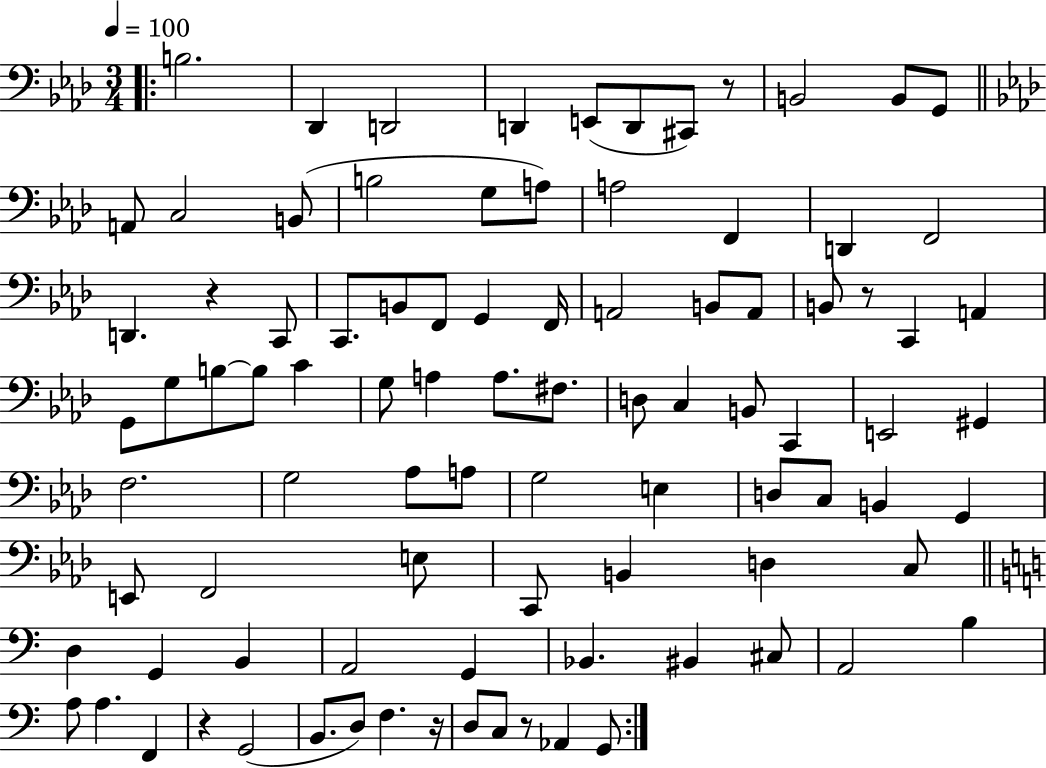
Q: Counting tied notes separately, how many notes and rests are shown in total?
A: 92